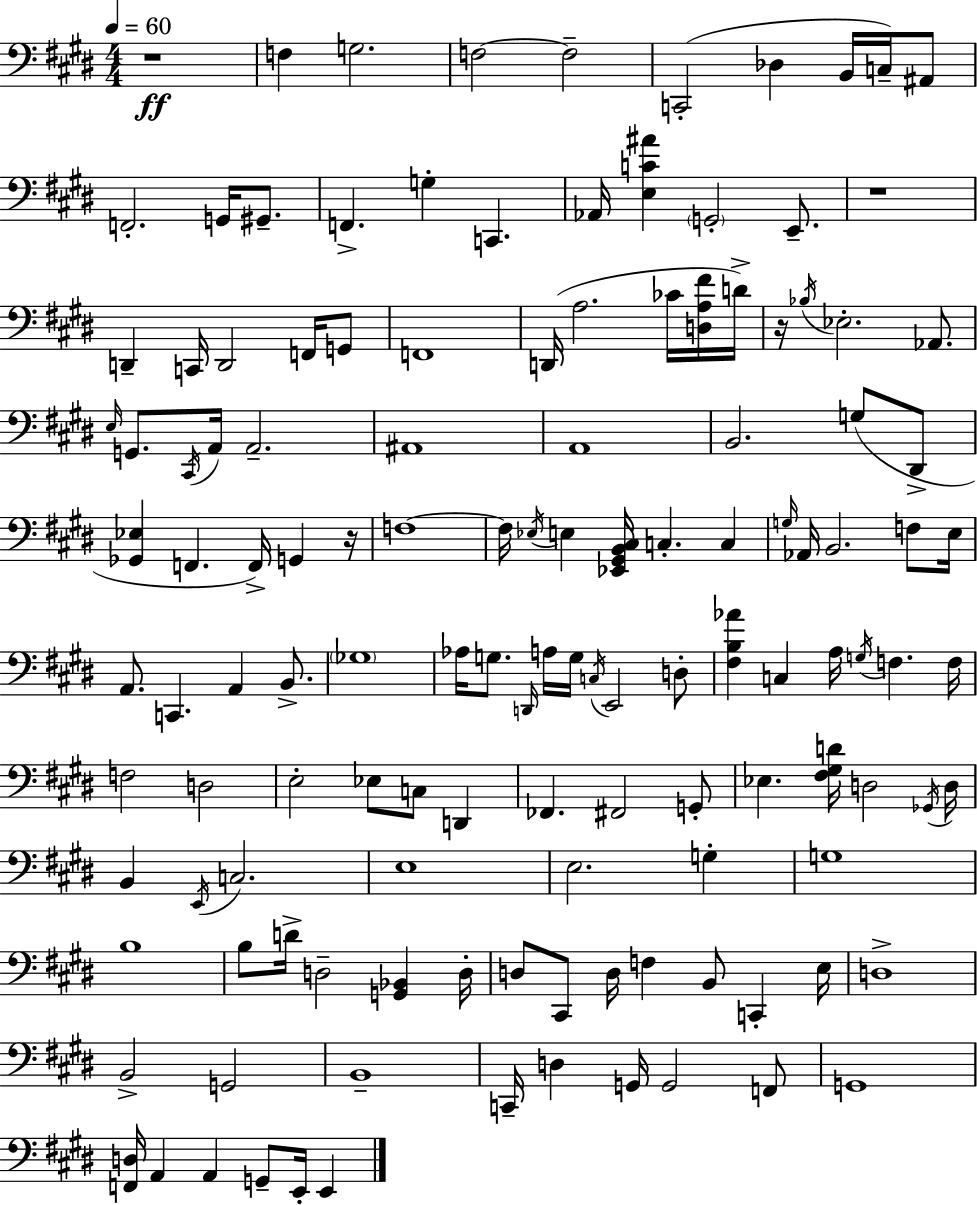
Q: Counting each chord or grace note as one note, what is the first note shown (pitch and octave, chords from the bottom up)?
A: F3